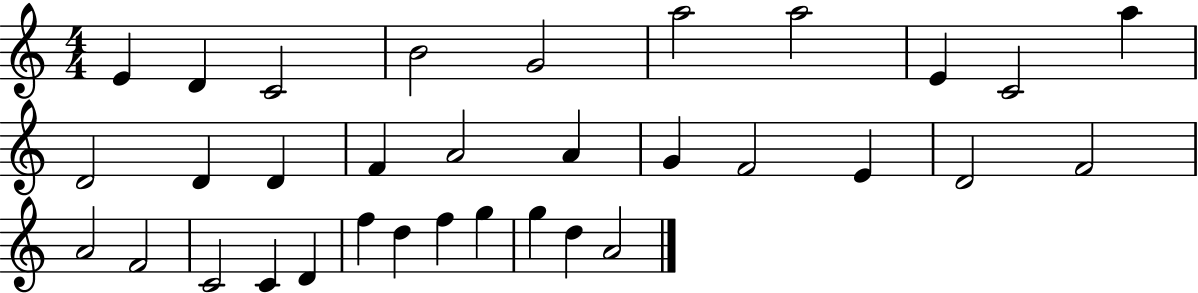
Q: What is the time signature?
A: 4/4